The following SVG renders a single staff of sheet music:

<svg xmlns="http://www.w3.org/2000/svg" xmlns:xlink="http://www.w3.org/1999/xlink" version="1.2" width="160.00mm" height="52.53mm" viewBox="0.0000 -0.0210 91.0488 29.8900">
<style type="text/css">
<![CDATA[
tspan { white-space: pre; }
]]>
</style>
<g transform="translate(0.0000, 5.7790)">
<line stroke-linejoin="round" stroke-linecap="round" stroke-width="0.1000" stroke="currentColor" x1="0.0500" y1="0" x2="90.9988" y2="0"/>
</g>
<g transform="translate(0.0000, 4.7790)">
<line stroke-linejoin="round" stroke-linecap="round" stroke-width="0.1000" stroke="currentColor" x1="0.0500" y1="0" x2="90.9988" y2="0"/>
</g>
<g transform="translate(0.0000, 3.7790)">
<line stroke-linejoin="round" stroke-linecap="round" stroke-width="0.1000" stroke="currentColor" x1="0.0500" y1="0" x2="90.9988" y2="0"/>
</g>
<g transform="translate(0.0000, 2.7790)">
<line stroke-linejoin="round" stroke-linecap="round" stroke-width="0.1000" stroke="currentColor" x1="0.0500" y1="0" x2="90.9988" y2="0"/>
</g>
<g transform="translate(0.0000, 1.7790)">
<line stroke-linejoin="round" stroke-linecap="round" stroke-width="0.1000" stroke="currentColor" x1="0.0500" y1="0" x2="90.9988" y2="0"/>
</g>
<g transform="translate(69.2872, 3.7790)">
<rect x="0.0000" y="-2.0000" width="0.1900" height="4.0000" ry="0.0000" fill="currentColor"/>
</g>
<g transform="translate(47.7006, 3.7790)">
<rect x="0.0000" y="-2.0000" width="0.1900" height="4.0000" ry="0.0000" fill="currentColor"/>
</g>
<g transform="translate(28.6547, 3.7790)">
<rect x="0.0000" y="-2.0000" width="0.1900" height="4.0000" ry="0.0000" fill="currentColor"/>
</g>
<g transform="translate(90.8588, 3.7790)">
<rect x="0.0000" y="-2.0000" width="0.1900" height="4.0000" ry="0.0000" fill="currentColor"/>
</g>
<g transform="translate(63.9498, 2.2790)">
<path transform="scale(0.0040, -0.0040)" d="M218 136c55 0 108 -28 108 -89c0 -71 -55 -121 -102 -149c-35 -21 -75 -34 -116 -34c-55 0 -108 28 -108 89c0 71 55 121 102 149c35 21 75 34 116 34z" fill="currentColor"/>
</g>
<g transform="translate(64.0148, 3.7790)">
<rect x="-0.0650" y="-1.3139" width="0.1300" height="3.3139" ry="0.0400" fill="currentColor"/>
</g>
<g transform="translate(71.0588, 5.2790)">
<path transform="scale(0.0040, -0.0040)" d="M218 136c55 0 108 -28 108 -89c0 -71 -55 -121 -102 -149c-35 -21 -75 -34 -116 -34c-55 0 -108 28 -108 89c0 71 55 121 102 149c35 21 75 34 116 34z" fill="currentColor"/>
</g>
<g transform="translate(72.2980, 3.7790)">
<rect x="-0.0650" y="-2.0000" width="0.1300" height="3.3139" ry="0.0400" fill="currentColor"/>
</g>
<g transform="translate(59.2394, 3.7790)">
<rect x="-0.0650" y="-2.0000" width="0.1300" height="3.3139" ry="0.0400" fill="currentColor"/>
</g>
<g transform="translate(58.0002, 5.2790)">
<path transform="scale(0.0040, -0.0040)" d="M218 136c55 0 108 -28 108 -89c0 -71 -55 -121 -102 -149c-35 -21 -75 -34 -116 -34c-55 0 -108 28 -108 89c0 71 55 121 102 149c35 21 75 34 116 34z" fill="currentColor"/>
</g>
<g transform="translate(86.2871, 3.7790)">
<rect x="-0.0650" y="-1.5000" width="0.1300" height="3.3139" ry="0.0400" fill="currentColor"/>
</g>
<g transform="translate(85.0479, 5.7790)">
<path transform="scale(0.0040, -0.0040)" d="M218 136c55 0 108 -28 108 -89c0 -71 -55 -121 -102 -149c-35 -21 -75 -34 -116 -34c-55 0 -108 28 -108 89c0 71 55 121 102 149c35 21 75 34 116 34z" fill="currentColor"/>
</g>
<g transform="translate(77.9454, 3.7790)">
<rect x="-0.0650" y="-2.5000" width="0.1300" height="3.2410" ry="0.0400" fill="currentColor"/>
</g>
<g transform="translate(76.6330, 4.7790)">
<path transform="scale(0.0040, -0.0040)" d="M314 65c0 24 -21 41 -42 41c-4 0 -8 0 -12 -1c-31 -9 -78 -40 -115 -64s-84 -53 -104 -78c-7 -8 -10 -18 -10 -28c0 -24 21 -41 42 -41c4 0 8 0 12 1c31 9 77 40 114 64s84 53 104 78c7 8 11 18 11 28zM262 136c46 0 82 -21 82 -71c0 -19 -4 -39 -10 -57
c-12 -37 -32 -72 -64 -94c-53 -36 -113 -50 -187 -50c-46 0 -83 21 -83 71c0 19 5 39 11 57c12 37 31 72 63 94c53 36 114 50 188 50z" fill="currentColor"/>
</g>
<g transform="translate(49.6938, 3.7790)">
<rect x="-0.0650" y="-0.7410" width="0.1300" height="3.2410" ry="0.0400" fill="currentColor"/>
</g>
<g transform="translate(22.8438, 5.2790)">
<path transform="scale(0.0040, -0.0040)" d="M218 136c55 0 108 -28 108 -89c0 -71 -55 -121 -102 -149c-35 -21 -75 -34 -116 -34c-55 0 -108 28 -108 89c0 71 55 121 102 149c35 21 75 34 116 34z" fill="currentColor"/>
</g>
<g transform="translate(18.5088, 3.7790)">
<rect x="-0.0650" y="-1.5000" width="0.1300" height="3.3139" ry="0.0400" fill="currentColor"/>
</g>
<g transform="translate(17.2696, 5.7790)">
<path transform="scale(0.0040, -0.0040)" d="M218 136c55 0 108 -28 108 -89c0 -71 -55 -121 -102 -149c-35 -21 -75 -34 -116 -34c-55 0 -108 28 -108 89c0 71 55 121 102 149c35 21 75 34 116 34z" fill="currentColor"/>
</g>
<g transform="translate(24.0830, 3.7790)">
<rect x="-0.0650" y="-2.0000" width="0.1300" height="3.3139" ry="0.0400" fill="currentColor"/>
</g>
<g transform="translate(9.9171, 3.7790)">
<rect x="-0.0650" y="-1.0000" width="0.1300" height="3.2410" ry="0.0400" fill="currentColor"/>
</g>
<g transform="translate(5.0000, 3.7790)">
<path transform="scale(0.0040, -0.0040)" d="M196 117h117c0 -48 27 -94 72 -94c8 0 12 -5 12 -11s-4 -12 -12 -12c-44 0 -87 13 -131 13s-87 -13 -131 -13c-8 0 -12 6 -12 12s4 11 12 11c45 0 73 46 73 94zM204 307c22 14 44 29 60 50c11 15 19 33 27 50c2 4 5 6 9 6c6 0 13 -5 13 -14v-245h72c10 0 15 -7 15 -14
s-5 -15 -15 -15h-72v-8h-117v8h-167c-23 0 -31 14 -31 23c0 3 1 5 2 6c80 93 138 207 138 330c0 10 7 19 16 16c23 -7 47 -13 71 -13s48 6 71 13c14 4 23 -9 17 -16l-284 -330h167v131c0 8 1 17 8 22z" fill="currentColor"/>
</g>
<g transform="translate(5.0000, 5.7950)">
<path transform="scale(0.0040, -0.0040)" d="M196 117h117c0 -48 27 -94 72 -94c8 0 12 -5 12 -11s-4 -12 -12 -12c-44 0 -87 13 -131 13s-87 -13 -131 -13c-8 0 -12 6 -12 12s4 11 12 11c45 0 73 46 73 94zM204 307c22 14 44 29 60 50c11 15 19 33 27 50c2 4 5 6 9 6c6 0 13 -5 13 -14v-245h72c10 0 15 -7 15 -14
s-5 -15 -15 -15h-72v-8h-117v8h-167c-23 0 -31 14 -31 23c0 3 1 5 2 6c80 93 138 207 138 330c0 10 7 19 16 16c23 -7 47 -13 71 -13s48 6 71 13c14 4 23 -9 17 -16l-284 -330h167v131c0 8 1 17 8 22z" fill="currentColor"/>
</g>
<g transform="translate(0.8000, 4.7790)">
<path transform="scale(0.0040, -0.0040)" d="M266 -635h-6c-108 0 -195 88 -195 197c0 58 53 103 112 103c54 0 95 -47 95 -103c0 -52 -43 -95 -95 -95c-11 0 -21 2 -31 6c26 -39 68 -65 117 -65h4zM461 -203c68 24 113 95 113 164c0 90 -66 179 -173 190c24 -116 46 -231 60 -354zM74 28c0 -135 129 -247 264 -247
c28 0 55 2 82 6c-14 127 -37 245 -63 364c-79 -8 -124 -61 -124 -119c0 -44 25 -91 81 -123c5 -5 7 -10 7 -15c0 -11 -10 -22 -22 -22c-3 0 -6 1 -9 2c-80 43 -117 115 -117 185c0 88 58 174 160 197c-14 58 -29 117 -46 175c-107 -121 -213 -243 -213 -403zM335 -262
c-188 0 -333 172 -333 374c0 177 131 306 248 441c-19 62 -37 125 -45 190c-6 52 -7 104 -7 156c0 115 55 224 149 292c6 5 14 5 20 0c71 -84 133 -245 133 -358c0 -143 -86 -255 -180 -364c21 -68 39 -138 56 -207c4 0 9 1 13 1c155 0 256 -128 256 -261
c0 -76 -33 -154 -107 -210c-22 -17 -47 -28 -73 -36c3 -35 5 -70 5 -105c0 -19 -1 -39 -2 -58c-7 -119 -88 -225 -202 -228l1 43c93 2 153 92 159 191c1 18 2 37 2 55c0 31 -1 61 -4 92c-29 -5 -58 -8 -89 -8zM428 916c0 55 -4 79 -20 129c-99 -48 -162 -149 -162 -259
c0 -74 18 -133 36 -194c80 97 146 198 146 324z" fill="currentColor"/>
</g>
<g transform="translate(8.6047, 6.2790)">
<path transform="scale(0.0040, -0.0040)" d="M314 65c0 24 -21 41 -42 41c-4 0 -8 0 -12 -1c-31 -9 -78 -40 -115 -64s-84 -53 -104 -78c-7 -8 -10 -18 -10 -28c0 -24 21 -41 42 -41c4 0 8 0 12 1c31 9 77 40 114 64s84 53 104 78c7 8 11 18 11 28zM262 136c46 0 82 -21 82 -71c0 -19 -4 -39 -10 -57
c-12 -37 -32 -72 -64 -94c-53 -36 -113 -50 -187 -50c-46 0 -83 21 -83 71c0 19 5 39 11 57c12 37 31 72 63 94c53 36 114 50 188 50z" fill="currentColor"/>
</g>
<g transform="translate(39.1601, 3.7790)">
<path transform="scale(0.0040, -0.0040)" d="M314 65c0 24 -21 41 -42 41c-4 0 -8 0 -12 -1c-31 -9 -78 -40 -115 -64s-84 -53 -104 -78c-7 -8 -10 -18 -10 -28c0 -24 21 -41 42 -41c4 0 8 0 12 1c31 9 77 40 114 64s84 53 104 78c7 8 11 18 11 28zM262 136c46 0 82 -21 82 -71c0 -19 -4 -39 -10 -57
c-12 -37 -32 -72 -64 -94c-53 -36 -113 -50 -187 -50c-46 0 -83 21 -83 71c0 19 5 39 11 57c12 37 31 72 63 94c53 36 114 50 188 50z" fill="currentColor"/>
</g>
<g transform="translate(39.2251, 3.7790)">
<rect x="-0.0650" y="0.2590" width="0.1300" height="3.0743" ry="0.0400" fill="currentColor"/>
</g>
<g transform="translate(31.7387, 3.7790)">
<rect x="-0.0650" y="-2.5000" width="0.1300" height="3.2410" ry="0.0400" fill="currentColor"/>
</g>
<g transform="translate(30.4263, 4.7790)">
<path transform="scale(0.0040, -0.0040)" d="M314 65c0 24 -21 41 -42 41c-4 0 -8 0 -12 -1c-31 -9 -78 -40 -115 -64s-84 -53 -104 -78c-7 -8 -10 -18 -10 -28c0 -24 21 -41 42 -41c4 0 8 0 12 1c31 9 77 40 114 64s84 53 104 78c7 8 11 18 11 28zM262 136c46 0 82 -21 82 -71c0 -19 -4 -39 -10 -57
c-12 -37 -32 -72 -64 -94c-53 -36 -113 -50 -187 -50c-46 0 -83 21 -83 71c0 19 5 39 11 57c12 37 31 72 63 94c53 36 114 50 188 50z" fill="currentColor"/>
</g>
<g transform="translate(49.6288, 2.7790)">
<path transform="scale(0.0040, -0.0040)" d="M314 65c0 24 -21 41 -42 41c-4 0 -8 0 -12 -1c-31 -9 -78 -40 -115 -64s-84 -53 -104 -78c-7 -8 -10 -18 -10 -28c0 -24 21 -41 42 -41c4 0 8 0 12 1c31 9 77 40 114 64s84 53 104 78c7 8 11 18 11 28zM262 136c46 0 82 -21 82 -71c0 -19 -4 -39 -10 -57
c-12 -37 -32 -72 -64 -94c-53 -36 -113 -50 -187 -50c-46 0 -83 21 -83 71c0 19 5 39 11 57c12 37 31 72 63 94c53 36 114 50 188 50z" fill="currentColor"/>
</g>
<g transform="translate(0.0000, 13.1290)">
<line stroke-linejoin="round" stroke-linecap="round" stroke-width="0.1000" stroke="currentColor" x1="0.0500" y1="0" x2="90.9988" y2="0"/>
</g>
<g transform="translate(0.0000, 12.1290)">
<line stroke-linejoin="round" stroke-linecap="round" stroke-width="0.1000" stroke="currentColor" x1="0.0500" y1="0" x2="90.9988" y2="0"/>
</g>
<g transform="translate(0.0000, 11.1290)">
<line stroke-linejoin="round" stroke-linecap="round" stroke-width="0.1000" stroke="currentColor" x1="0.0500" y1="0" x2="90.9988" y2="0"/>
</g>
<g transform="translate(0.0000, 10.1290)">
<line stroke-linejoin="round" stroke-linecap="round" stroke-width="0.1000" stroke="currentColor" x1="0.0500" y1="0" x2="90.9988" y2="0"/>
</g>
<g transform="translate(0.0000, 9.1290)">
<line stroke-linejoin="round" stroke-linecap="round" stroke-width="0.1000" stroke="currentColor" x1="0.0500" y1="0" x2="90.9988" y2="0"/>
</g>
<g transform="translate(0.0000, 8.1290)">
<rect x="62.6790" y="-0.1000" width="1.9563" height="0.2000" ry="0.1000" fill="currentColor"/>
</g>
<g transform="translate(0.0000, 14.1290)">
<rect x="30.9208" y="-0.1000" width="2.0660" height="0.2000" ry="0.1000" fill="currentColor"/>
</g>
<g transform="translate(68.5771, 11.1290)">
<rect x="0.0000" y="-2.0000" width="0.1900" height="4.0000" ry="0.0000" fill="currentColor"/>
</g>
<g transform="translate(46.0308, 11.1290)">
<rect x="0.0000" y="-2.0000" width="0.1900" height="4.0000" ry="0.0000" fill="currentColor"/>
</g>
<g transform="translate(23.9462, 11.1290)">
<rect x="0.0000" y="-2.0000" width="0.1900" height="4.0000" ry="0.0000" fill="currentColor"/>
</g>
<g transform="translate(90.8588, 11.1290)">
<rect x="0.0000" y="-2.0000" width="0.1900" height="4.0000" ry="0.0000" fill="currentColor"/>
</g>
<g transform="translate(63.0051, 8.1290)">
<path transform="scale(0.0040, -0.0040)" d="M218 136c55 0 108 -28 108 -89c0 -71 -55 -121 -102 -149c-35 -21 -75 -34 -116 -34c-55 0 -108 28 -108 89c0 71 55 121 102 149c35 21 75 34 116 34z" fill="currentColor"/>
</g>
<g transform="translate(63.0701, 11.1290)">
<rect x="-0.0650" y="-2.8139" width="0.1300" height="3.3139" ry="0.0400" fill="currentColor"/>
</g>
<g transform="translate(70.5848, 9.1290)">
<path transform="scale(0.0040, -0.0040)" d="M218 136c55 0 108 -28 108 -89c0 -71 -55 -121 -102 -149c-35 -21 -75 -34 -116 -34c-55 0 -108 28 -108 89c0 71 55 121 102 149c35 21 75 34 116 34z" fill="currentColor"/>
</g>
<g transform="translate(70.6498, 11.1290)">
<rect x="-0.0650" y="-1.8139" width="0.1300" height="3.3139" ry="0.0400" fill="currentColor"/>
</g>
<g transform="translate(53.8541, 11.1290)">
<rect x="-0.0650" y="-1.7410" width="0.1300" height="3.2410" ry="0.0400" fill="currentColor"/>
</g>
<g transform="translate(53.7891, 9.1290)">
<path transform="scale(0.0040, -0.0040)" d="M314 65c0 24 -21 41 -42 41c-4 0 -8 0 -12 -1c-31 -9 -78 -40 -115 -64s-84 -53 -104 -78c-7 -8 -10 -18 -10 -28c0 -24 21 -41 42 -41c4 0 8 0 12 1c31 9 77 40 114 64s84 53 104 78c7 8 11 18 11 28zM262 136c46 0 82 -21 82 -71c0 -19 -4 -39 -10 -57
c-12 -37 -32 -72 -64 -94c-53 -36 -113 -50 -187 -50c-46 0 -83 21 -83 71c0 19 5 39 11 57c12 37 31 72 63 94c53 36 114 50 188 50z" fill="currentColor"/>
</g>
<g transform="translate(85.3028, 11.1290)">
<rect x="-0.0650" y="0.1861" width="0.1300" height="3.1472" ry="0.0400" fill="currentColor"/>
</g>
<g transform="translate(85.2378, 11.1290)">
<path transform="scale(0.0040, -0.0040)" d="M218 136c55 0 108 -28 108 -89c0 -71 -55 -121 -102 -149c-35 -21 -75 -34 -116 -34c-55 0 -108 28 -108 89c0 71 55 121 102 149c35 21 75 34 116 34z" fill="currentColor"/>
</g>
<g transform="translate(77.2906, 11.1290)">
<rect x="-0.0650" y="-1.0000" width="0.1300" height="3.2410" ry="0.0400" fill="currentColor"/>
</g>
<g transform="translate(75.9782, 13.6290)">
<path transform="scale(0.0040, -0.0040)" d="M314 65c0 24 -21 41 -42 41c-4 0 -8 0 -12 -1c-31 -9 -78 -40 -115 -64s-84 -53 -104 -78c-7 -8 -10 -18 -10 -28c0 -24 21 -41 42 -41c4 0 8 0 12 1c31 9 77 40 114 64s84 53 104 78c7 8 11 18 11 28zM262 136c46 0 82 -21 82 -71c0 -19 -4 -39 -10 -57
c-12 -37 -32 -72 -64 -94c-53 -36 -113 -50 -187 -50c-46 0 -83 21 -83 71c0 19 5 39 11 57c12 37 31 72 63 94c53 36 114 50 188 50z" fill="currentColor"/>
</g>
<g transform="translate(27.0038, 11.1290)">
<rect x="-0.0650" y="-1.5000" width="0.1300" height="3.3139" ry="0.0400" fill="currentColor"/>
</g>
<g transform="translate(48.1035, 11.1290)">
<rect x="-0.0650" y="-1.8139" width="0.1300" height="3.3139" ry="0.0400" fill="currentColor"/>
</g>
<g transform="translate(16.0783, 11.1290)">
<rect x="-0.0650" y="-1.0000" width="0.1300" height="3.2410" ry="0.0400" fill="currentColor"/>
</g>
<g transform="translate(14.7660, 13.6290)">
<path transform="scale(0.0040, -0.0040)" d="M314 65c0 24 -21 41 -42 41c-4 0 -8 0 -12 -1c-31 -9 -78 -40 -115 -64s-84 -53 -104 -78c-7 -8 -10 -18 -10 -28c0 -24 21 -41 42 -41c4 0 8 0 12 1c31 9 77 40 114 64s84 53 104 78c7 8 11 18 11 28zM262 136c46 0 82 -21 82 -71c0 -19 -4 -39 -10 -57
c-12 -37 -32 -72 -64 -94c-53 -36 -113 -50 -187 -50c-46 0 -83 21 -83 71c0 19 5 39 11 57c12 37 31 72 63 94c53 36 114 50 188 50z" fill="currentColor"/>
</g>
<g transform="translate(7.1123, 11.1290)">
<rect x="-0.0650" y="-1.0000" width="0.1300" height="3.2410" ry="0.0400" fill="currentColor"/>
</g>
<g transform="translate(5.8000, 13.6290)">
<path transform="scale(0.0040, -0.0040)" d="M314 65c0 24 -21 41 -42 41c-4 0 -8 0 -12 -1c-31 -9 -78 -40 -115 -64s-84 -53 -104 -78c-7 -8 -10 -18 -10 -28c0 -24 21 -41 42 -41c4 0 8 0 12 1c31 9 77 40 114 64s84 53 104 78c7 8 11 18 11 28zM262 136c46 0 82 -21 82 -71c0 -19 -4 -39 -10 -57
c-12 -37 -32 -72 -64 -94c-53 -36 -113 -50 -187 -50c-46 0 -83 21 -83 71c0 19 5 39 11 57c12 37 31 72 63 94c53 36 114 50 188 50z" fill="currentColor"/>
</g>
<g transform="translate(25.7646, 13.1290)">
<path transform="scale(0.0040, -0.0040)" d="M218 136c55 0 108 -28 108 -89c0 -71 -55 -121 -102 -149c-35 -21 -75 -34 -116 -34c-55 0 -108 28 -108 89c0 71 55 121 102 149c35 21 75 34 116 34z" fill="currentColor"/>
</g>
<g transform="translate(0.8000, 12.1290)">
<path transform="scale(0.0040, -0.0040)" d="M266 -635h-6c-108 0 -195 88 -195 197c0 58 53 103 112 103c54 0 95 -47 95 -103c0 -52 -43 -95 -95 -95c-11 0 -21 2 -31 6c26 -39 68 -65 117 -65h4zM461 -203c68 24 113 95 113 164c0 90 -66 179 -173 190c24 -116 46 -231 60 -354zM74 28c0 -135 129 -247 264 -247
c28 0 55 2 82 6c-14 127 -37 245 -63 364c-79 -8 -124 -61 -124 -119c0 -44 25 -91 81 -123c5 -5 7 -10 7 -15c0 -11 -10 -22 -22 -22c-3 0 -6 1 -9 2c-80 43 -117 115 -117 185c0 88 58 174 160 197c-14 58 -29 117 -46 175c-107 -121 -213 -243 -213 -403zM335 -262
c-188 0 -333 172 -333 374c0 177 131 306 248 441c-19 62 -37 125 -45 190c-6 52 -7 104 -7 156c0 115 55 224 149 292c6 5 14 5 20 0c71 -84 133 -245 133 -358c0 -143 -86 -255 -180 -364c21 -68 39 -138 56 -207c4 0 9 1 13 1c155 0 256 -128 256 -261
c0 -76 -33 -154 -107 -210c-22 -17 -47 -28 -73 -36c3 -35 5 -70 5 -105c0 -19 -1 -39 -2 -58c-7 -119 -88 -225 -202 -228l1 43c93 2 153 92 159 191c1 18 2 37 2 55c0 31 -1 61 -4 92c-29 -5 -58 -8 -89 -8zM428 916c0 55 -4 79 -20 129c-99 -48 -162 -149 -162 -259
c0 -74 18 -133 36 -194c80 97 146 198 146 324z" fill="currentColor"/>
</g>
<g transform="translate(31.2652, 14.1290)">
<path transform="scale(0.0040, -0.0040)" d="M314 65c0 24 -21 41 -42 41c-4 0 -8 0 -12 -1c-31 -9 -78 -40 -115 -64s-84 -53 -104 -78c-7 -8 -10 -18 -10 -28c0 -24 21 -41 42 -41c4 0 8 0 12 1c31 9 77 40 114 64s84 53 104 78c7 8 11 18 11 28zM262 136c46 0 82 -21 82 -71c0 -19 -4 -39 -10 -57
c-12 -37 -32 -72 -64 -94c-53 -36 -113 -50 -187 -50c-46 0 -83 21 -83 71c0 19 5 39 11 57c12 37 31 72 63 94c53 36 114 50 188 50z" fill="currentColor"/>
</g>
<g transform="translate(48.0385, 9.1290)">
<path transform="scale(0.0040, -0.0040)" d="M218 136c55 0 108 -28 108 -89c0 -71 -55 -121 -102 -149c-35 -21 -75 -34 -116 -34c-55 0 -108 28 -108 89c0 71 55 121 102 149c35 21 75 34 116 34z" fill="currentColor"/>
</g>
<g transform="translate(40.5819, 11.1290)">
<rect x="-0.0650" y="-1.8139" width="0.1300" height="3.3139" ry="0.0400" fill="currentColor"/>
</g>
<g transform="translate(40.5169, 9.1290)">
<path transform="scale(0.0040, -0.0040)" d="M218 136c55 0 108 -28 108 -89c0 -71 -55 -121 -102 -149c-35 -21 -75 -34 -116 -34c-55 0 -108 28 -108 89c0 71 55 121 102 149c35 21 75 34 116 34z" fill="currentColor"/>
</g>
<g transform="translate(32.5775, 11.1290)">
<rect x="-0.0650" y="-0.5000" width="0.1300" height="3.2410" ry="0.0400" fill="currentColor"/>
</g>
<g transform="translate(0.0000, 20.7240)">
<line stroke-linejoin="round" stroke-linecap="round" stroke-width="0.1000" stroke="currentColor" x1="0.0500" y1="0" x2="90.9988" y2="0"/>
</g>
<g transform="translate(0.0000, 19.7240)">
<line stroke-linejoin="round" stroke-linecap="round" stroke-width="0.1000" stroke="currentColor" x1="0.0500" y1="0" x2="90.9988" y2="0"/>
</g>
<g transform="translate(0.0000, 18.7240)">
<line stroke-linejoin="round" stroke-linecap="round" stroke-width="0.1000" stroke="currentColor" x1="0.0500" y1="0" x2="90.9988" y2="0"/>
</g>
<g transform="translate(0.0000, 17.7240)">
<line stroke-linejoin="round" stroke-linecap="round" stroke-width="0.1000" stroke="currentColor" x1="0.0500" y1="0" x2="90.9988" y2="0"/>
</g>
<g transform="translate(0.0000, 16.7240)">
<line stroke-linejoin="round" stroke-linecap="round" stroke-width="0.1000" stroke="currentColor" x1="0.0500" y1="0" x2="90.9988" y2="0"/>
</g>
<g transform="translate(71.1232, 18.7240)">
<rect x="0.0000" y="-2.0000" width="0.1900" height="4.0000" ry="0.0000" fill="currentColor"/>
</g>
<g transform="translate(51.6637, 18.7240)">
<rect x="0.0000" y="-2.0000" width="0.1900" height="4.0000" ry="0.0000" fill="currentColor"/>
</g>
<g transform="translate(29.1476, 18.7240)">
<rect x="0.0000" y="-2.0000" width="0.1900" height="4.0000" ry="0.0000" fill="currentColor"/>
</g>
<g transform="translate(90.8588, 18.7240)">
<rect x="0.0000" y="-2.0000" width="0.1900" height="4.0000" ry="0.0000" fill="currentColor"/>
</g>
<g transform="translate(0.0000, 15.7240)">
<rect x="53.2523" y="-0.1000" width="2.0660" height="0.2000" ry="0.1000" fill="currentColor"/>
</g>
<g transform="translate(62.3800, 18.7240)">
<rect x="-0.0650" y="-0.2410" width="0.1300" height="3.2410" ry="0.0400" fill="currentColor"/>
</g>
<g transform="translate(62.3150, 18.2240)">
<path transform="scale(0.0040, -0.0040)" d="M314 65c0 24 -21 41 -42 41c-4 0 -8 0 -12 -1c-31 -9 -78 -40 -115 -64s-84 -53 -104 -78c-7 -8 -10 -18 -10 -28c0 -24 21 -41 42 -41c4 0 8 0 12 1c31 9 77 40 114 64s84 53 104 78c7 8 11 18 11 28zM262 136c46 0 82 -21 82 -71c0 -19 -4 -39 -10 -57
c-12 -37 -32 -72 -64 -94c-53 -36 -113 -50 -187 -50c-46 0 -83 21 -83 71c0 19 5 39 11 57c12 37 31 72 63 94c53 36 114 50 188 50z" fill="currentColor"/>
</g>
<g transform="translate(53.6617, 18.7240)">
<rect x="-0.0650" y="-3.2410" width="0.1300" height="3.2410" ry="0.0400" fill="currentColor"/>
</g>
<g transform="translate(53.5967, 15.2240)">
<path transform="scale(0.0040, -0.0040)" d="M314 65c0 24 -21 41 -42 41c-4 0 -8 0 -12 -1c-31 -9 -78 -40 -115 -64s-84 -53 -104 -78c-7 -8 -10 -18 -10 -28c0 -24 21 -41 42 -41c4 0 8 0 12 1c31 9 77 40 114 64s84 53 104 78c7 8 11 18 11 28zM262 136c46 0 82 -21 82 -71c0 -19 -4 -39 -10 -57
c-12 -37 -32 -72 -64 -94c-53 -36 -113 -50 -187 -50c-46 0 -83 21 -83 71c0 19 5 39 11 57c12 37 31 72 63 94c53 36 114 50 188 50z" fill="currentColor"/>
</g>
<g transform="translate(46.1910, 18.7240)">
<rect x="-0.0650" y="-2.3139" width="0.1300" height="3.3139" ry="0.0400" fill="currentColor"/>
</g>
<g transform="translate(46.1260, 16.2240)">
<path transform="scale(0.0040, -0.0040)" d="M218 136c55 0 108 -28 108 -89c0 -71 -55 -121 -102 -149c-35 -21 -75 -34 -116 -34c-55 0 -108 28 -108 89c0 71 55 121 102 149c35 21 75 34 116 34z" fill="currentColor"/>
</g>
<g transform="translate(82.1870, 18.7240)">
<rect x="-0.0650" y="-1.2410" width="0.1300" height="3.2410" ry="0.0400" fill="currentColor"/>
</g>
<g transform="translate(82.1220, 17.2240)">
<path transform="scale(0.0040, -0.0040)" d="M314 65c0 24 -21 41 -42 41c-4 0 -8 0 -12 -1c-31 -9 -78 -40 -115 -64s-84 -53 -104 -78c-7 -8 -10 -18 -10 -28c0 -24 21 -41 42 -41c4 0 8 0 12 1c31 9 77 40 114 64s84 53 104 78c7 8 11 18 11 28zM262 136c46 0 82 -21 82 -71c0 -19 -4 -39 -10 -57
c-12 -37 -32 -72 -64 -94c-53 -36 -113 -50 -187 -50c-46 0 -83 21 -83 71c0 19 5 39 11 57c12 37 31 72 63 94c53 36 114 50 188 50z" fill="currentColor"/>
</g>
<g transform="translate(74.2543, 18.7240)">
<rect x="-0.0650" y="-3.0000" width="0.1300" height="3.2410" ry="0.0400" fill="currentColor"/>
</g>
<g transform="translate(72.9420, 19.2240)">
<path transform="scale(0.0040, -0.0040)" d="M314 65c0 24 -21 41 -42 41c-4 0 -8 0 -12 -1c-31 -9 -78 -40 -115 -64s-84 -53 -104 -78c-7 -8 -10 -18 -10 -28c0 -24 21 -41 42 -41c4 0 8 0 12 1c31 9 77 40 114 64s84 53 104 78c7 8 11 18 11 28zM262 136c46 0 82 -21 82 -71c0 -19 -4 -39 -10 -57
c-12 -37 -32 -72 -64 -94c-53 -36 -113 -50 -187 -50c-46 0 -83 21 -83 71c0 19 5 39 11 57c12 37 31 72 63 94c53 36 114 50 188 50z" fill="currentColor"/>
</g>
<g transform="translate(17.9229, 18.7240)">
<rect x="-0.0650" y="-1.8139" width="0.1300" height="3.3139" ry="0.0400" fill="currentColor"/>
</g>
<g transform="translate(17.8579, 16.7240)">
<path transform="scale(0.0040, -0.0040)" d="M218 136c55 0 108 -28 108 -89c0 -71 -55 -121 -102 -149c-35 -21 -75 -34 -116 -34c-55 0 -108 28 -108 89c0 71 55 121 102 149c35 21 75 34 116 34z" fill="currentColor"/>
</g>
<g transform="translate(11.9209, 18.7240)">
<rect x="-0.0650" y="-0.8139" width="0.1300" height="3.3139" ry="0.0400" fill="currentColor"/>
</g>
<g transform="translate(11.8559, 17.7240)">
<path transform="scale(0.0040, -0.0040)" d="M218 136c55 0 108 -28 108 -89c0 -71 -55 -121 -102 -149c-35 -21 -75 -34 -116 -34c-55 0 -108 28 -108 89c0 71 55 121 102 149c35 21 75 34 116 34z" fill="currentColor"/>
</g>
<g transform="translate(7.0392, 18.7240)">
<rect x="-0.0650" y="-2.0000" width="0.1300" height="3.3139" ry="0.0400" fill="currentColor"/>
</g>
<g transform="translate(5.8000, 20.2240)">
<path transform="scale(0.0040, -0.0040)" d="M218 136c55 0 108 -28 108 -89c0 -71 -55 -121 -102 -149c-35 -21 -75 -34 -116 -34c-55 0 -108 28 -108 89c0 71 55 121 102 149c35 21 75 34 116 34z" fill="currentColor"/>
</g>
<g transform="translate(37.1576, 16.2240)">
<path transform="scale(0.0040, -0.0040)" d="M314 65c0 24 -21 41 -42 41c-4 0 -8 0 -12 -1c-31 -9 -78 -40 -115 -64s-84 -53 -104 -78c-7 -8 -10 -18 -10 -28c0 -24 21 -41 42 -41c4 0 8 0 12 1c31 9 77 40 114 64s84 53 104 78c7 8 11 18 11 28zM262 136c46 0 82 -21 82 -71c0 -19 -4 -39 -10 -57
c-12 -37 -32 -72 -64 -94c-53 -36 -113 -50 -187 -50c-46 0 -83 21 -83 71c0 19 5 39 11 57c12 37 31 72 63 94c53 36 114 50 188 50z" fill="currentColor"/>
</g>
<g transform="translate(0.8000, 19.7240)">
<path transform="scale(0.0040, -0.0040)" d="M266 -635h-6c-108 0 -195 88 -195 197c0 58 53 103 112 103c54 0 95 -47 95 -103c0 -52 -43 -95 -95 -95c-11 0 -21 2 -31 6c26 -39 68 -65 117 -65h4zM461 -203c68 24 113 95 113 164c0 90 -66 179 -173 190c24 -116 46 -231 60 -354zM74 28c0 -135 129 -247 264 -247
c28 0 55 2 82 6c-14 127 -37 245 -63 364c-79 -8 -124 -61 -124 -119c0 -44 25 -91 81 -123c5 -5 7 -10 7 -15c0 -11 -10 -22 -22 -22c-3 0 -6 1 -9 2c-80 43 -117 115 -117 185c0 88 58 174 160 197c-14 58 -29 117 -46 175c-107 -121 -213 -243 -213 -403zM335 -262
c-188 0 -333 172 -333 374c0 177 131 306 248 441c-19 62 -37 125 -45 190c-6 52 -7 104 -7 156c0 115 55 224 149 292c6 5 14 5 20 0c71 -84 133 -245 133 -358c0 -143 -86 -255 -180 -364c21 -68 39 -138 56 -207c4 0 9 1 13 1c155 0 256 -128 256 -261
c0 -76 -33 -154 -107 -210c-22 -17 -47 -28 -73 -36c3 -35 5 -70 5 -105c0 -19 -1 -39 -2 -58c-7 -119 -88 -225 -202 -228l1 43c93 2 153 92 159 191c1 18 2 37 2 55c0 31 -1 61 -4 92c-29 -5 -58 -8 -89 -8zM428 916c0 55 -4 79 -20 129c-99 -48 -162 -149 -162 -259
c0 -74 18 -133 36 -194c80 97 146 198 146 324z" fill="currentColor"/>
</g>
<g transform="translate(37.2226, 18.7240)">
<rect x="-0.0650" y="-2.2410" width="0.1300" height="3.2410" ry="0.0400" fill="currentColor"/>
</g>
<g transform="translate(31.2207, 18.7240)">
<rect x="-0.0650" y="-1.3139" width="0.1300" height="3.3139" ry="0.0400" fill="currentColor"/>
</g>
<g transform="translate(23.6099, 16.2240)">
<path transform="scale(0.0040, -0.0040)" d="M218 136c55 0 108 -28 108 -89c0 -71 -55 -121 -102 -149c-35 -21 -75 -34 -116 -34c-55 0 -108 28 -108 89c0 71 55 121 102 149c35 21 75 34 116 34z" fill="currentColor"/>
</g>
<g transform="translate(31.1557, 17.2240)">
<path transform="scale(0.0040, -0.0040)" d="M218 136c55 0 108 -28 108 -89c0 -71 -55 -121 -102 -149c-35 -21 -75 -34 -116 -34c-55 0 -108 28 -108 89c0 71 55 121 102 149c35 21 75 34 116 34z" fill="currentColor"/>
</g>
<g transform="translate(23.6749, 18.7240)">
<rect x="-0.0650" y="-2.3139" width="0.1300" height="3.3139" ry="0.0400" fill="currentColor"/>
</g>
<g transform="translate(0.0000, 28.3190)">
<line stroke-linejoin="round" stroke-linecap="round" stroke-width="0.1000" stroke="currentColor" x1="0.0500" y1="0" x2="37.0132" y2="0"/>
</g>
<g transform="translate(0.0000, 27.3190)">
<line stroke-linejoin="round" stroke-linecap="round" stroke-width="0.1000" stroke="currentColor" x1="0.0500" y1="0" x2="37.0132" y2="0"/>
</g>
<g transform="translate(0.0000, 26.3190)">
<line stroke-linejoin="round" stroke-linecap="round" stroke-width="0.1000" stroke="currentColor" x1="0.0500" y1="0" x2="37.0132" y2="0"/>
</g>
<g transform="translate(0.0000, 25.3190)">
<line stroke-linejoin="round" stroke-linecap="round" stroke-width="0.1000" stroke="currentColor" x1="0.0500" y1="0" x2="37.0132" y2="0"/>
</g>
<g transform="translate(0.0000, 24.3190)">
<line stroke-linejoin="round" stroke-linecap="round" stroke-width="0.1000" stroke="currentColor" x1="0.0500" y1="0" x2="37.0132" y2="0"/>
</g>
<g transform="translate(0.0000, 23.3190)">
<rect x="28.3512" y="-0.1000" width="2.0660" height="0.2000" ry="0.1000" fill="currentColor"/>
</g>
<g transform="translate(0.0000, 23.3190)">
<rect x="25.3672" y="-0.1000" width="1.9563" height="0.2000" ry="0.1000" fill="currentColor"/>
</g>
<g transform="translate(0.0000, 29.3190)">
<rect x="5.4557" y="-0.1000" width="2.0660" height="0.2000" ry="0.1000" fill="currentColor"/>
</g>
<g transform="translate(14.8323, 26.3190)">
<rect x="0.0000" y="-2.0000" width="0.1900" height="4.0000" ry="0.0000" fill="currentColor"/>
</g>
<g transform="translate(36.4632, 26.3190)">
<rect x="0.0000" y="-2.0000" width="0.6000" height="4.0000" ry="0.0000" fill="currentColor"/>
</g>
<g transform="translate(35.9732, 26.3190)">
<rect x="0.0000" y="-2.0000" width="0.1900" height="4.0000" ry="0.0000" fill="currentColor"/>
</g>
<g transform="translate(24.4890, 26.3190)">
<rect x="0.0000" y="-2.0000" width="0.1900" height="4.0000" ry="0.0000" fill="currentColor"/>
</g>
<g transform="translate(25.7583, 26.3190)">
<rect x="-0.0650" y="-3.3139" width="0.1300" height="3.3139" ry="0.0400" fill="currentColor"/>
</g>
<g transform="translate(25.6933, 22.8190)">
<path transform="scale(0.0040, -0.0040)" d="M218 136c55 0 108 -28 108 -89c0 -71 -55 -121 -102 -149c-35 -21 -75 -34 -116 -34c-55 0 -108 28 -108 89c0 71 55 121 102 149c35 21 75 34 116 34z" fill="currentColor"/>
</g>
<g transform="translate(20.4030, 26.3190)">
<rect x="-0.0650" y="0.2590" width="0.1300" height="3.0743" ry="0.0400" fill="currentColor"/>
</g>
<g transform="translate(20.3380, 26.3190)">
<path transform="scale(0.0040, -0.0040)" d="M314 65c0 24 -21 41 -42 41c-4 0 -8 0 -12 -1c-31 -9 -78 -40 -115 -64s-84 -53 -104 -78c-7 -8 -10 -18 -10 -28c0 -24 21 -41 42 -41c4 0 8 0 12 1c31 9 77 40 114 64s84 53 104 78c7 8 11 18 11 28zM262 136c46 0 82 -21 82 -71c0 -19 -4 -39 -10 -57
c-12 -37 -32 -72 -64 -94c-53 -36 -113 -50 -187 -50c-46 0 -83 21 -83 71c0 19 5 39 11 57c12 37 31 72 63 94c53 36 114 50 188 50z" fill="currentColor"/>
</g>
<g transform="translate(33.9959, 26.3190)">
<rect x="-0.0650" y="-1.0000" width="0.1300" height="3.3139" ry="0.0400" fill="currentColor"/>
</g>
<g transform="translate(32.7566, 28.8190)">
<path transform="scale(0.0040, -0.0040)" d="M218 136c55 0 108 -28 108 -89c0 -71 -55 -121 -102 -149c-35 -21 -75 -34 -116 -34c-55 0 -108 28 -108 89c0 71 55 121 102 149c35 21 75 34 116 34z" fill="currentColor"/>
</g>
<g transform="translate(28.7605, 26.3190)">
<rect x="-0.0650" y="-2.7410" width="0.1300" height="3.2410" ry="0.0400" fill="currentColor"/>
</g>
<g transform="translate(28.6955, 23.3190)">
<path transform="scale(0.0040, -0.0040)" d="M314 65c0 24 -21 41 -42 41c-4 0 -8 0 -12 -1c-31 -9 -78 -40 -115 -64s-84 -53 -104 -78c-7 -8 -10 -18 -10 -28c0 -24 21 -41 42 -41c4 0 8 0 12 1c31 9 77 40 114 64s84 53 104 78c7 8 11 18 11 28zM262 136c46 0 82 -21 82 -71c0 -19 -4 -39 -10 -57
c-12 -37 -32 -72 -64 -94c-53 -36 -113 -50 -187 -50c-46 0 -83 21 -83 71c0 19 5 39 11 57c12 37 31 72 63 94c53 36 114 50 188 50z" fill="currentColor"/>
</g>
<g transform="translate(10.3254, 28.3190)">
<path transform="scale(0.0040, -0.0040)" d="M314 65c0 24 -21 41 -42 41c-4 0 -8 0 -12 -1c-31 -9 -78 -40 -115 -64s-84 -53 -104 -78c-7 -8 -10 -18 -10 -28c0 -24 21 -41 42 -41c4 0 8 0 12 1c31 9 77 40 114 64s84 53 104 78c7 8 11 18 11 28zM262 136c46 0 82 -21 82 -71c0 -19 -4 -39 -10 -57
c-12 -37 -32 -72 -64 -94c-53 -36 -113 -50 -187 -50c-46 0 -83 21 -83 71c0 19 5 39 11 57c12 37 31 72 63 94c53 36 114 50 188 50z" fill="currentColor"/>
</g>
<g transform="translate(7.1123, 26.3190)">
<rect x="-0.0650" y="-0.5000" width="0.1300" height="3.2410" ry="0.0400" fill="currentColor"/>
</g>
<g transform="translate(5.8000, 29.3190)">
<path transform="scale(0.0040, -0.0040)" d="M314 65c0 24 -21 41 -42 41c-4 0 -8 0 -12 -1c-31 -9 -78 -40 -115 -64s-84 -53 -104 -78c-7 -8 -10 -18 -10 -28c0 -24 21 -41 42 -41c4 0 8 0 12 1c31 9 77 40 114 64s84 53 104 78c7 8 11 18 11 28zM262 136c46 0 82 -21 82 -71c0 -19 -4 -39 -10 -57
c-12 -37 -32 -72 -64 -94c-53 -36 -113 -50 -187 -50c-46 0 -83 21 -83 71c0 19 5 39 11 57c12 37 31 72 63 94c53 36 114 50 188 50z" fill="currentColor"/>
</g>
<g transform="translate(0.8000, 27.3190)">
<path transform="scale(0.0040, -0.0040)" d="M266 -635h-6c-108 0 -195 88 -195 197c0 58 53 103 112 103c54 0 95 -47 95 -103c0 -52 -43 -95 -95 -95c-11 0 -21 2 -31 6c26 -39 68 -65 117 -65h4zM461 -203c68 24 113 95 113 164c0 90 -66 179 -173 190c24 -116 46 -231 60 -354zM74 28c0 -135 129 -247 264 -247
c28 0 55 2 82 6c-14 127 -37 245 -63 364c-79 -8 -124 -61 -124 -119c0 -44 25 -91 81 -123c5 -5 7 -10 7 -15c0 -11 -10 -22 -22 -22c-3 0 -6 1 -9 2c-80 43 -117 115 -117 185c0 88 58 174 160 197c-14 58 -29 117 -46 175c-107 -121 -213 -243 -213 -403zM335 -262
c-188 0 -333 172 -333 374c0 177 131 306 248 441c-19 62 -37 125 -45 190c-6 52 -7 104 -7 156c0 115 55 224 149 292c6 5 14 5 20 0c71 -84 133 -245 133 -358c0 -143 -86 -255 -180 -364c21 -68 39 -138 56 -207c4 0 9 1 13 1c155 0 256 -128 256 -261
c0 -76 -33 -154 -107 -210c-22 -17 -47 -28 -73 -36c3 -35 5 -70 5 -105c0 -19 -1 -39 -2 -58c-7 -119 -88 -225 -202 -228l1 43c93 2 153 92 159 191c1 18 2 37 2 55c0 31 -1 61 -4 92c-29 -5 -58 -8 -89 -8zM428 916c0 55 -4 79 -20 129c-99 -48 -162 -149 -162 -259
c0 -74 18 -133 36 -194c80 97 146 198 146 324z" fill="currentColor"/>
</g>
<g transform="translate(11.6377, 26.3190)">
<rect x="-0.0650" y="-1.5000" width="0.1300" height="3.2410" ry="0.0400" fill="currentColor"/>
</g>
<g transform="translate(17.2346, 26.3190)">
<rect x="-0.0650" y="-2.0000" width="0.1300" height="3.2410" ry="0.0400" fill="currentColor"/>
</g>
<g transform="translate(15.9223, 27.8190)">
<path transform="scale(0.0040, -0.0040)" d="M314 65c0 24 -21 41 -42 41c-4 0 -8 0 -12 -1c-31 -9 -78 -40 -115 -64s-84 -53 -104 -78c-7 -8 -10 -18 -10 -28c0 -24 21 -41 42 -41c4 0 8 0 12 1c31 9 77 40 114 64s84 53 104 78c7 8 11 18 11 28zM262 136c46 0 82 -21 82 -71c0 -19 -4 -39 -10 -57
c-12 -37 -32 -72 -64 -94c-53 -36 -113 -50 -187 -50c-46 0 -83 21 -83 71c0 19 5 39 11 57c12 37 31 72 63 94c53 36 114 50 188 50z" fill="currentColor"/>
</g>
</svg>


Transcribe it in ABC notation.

X:1
T:
M:4/4
L:1/8
K:C
D4 E2 F2 | G4 B4 | d4 F2 e2 | F2 G4 E2 |
D4 D4 | E2 C4 f2 | f2 f4 a2 | f2 D4 B2 |
F2 d2 f2 g2 | e2 g4 g2 | b4 c4 | A4 e4 |
C4 E4 | F4 B4 | b2 a4 D2 |]